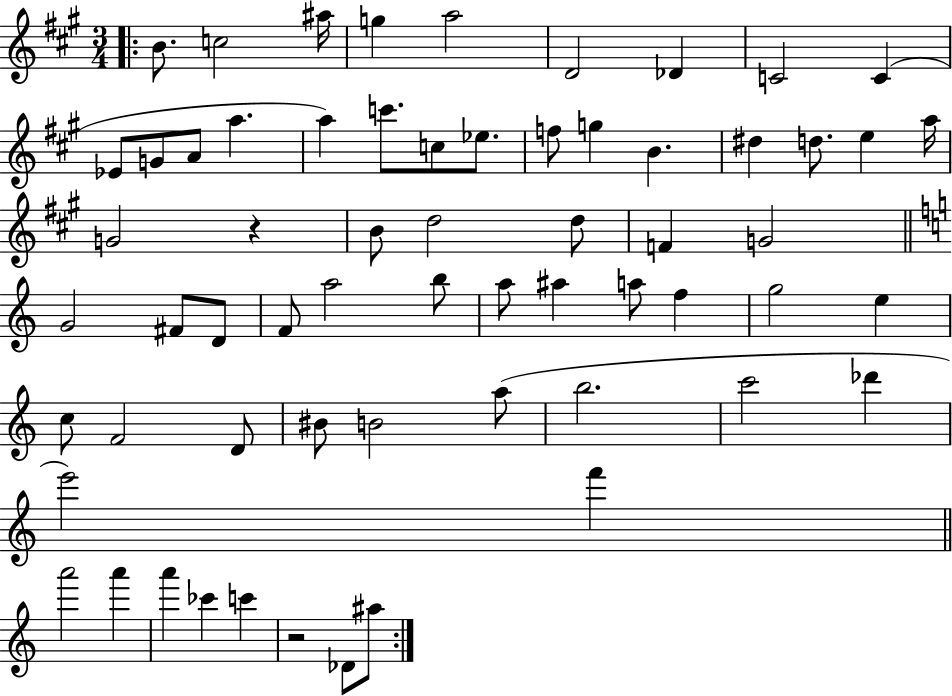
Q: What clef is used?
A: treble